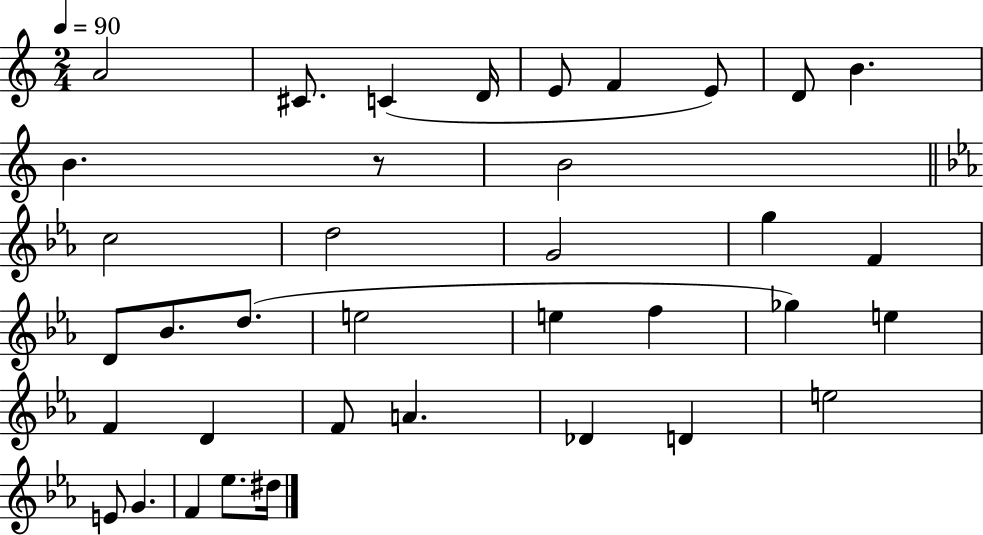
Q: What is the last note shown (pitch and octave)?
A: D#5